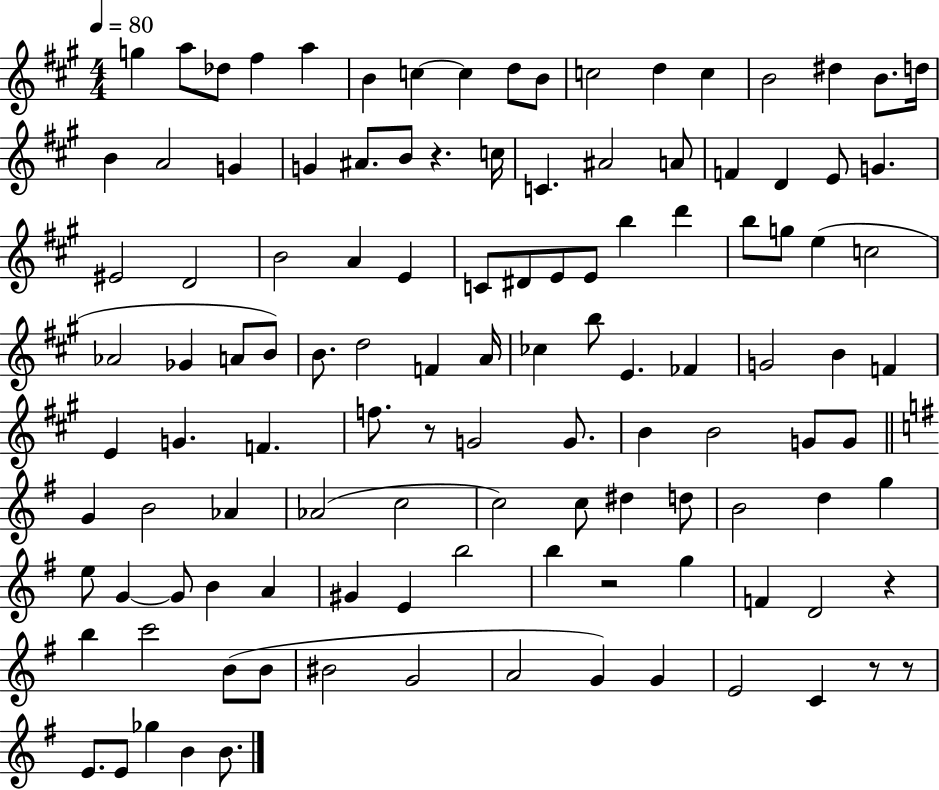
{
  \clef treble
  \numericTimeSignature
  \time 4/4
  \key a \major
  \tempo 4 = 80
  g''4 a''8 des''8 fis''4 a''4 | b'4 c''4~ c''4 d''8 b'8 | c''2 d''4 c''4 | b'2 dis''4 b'8. d''16 | \break b'4 a'2 g'4 | g'4 ais'8. b'8 r4. c''16 | c'4. ais'2 a'8 | f'4 d'4 e'8 g'4. | \break eis'2 d'2 | b'2 a'4 e'4 | c'8 dis'8 e'8 e'8 b''4 d'''4 | b''8 g''8 e''4( c''2 | \break aes'2 ges'4 a'8 b'8) | b'8. d''2 f'4 a'16 | ces''4 b''8 e'4. fes'4 | g'2 b'4 f'4 | \break e'4 g'4. f'4. | f''8. r8 g'2 g'8. | b'4 b'2 g'8 g'8 | \bar "||" \break \key g \major g'4 b'2 aes'4 | aes'2( c''2 | c''2) c''8 dis''4 d''8 | b'2 d''4 g''4 | \break e''8 g'4~ g'8 b'4 a'4 | gis'4 e'4 b''2 | b''4 r2 g''4 | f'4 d'2 r4 | \break b''4 c'''2 b'8( b'8 | bis'2 g'2 | a'2 g'4) g'4 | e'2 c'4 r8 r8 | \break e'8. e'8 ges''4 b'4 b'8. | \bar "|."
}